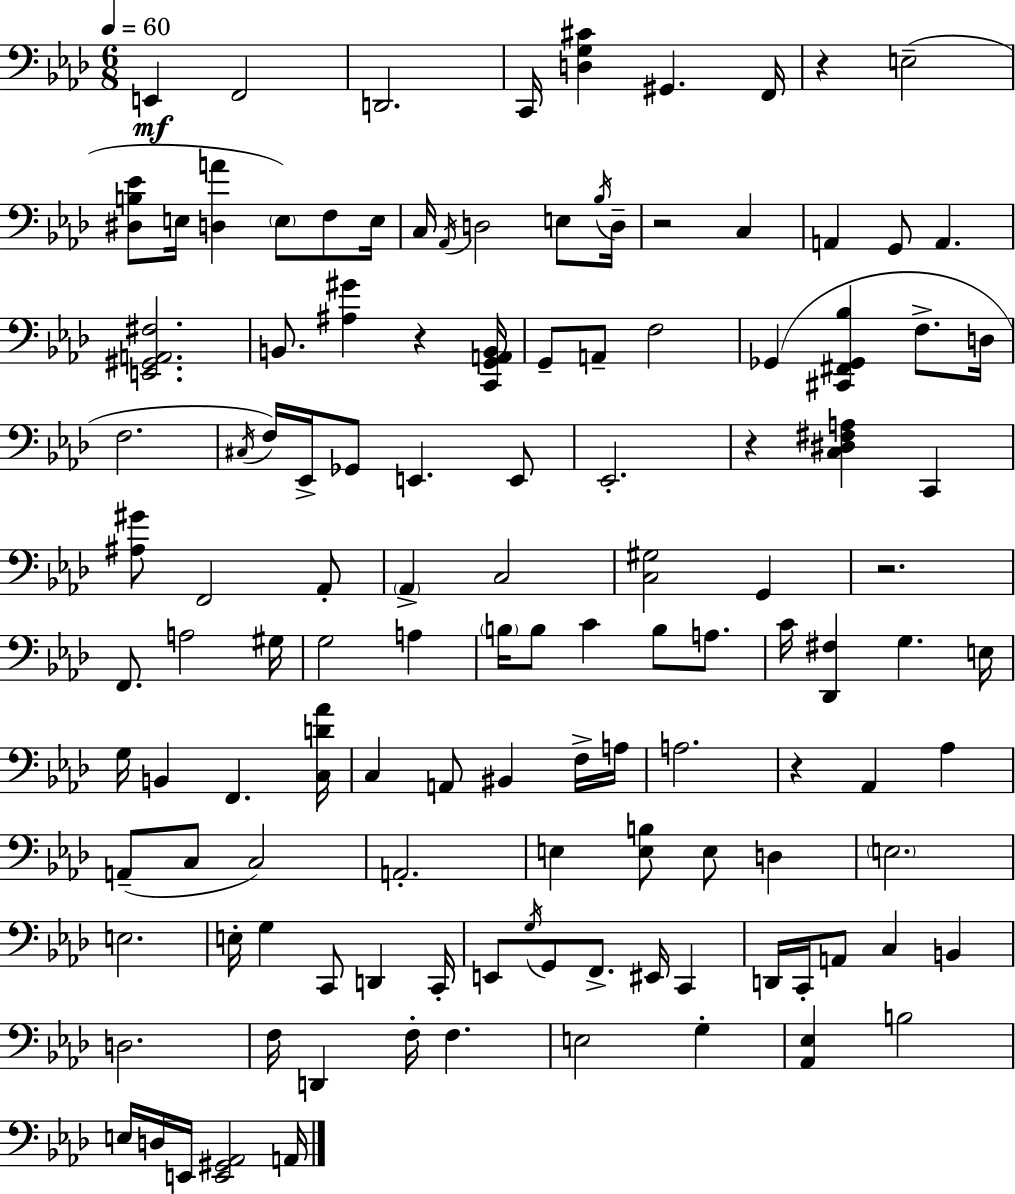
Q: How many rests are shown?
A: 6